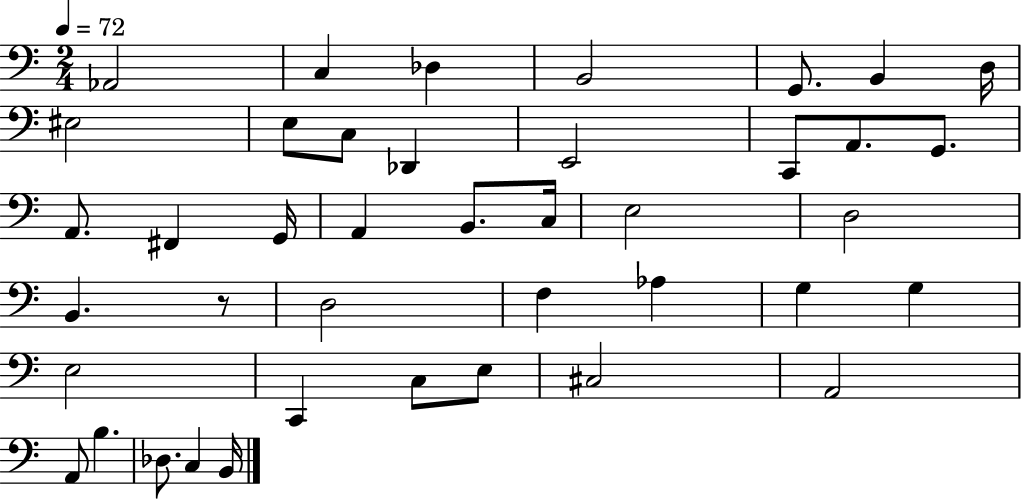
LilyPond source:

{
  \clef bass
  \numericTimeSignature
  \time 2/4
  \key c \major
  \tempo 4 = 72
  aes,2 | c4 des4 | b,2 | g,8. b,4 d16 | \break eis2 | e8 c8 des,4 | e,2 | c,8 a,8. g,8. | \break a,8. fis,4 g,16 | a,4 b,8. c16 | e2 | d2 | \break b,4. r8 | d2 | f4 aes4 | g4 g4 | \break e2 | c,4 c8 e8 | cis2 | a,2 | \break a,8 b4. | des8. c4 b,16 | \bar "|."
}